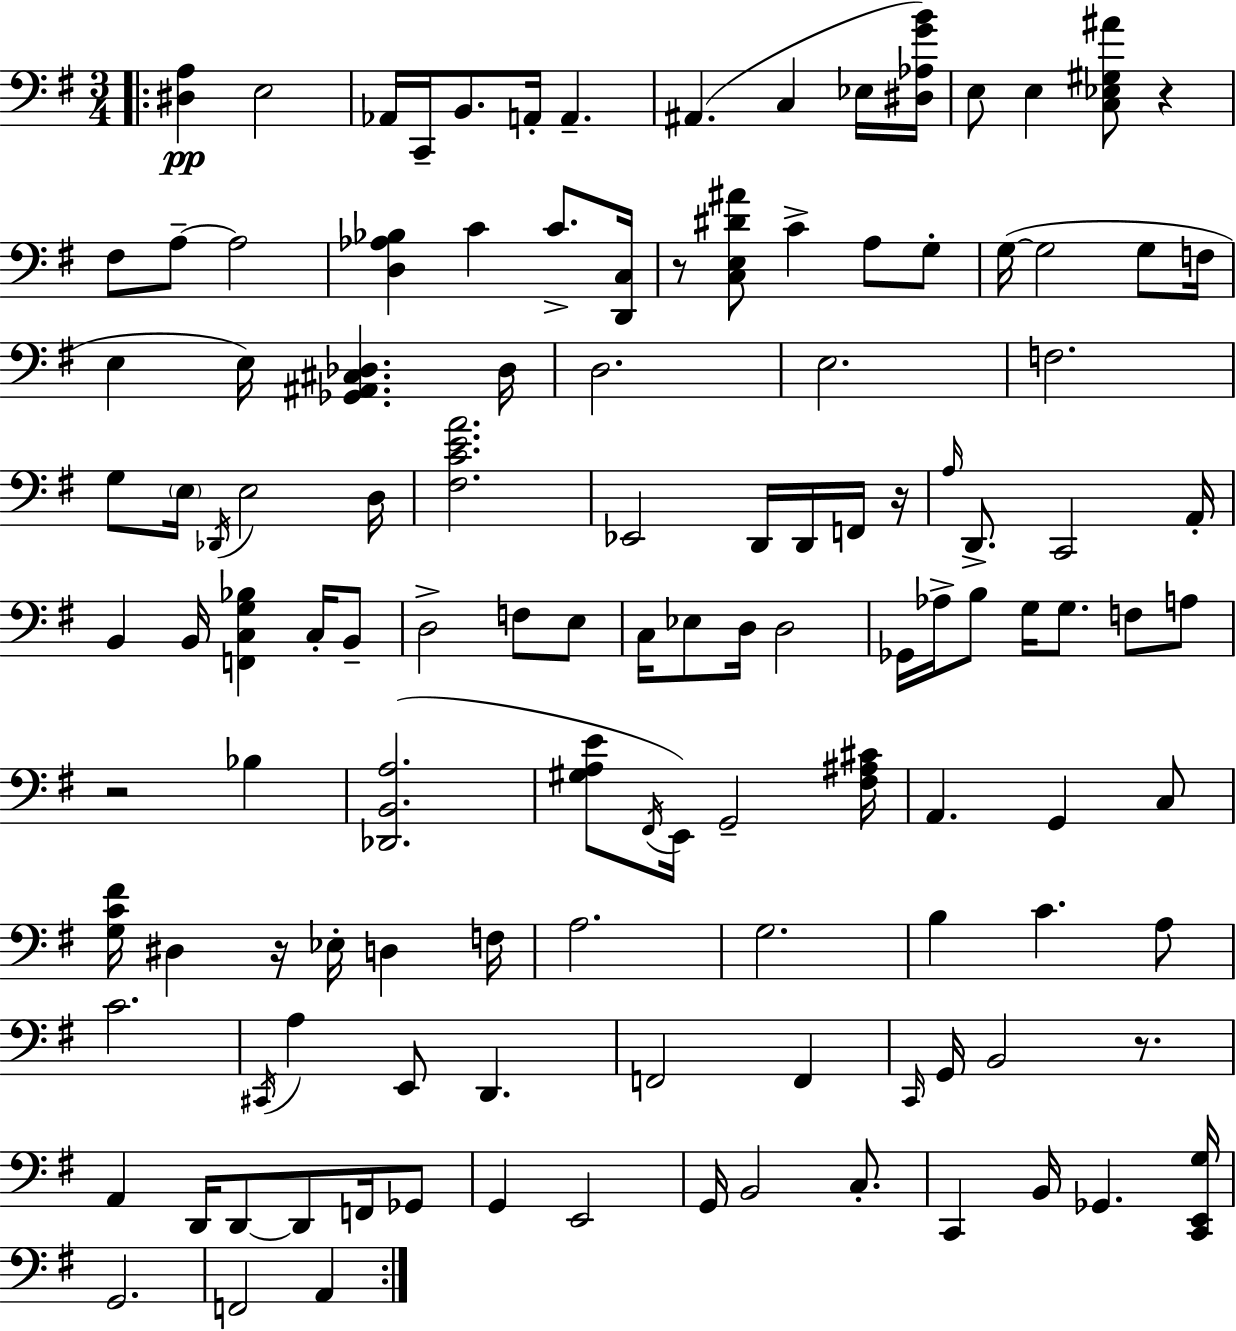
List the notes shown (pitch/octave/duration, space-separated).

[D#3,A3]/q E3/h Ab2/s C2/s B2/e. A2/s A2/q. A#2/q. C3/q Eb3/s [D#3,Ab3,G4,B4]/s E3/e E3/q [C3,Eb3,G#3,A#4]/e R/q F#3/e A3/e A3/h [D3,Ab3,Bb3]/q C4/q C4/e. [D2,C3]/s R/e [C3,E3,D#4,A#4]/e C4/q A3/e G3/e G3/s G3/h G3/e F3/s E3/q E3/s [Gb2,A#2,C#3,Db3]/q. Db3/s D3/h. E3/h. F3/h. G3/e E3/s {Db2/s} E3/h D3/s [F#3,C4,E4,A4]/h. Eb2/h D2/s D2/s F2/s R/s {A3/s} D2/e. C2/h A2/s B2/q B2/s [F2,C3,G3,Bb3]/q C3/s B2/e D3/h F3/e E3/e C3/s Eb3/e D3/s D3/h Gb2/s Ab3/s B3/e G3/s G3/e. F3/e A3/e R/h Bb3/q [Db2,B2,A3]/h. [G#3,A3,E4]/e {F#2/s} E2/s G2/h [F#3,A#3,C#4]/s A2/q. G2/q C3/e [G3,C4,F#4]/s D#3/q R/s Eb3/s D3/q F3/s A3/h. G3/h. B3/q C4/q. A3/e C4/h. {C#2/s} A3/q E2/e D2/q. F2/h F2/q {C2/s} G2/s B2/h R/e. A2/q D2/s D2/e D2/e F2/s Gb2/e G2/q E2/h G2/s B2/h C3/e. C2/q B2/s Gb2/q. [C2,E2,G3]/s G2/h. F2/h A2/q